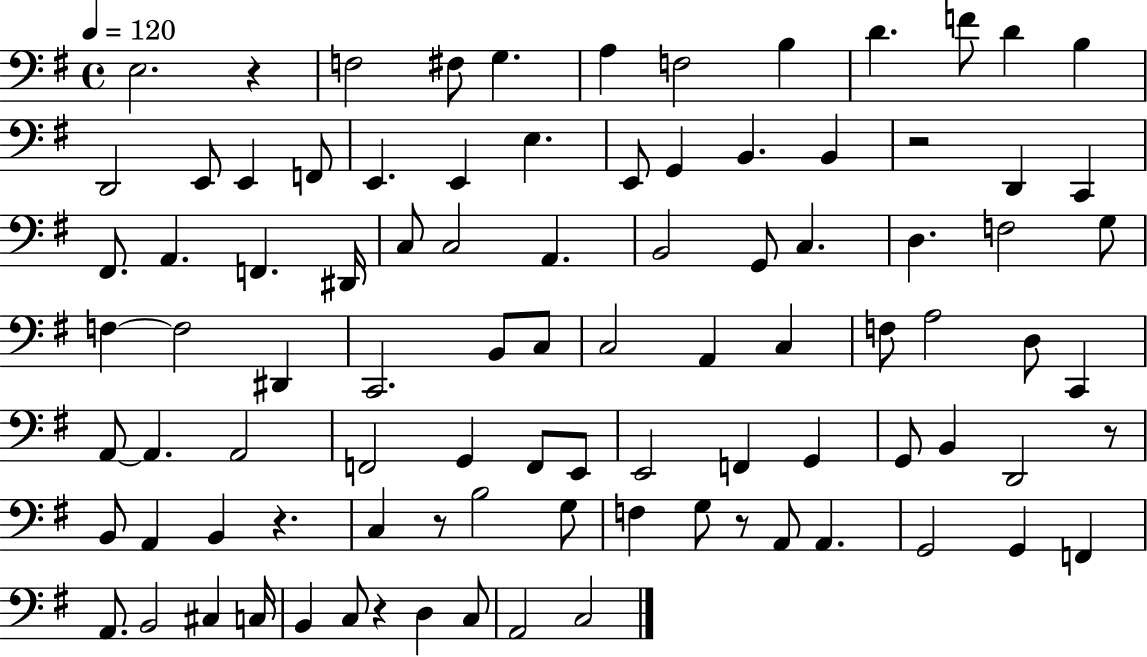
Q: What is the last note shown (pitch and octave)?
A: C3